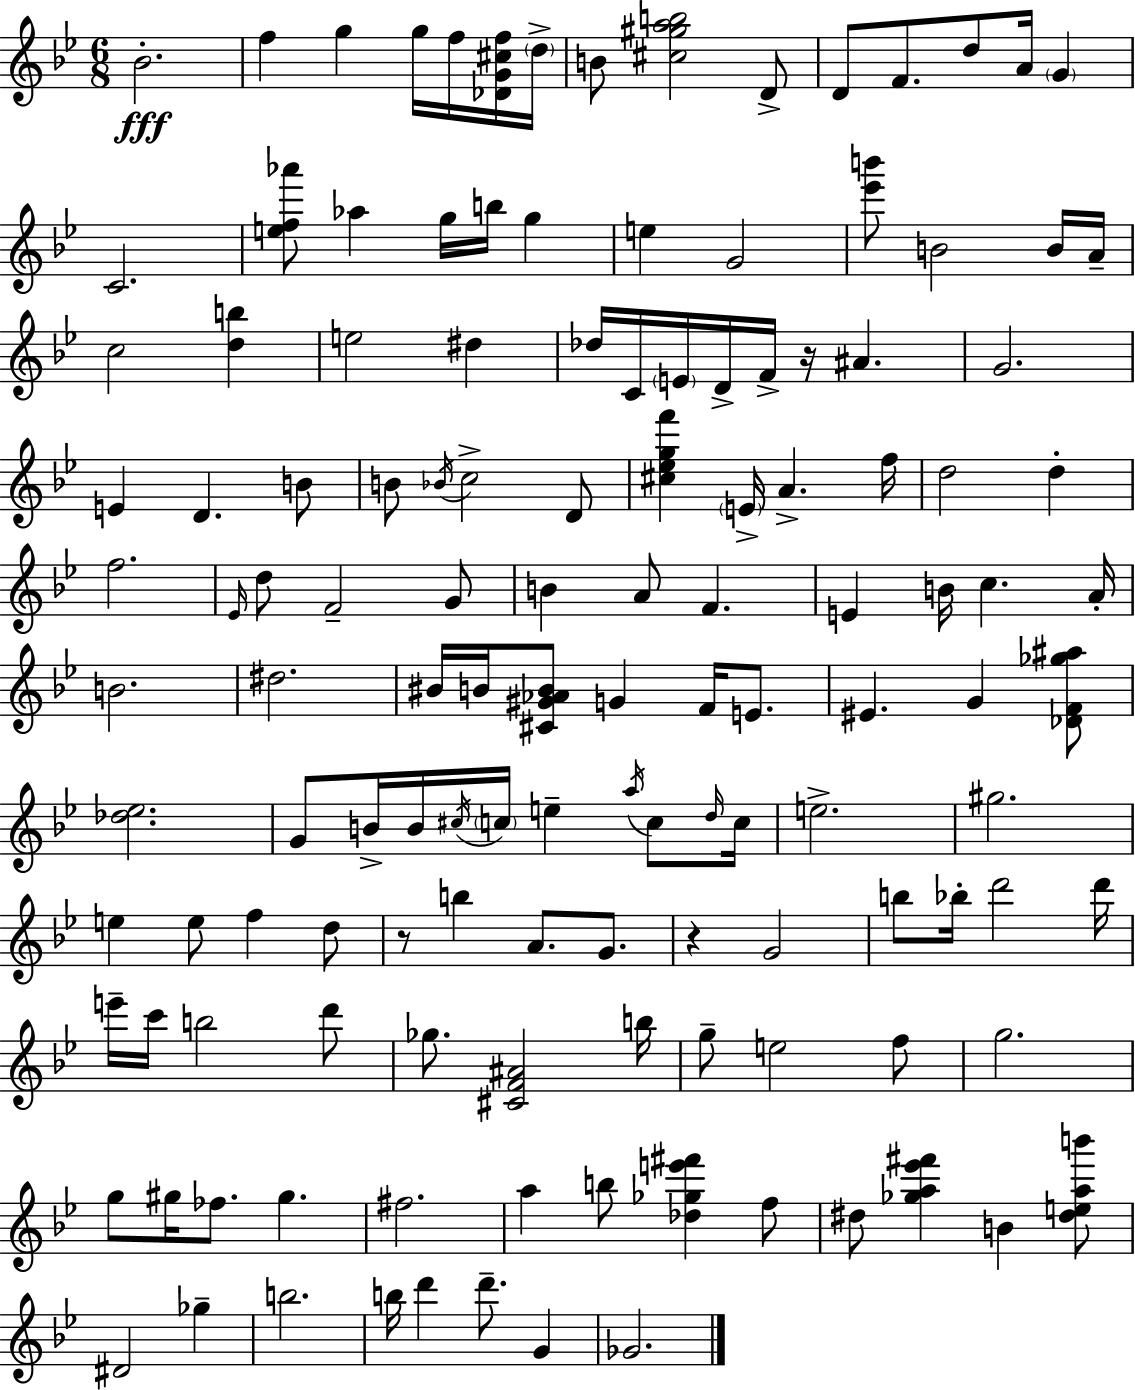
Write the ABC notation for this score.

X:1
T:
M:6/8
L:1/8
K:Bb
!fff!.B6 | f2 g2 g/2 f/2 [_DG^cf]/2 !accent!=d/2 | =B [^c^ga=b]4 !accent!D | D F3/2 d A/2 G2 |
C6 | [=ef_a'] _a2 g/2 =b/2 g2 | =e2 G4 | [e'=b'] =B4 =B/2 !tenuto!A/2 |
c4 [d=b]2 | =e4 ^d2 | _d/2 C/2 =E/2 !accent!=D/2 !accent!F/2 z/2 ^A3 | G6 |
=E2 D3 =B | =B {/_B/2} !accent!c4 D | [^cegf']2 !accent!=E/2 !accent!A3 f/2 | d4 .d2 |
f6 | {E/2} d !tenuto!F4 G | =B2 A F3 | =E2 =B/2 c3 .A/2 |
=B6 | ^d6 | ^B/2 =B/2 [^C^G_A=B] =G2 F/2 =E3/2 | ^E3 G2 [_DF_g^a] |
[_de]6 | G !accent!=B/2 =B/2 {/^c/2} =c/2 !tenuto!=e2 {/a/2} =c {d/2} =c/2 | !accent!=e6 | ^g6 |
=e2 =e f2 d | z =b2 A3/2 G3/2 | z2 G4 | =b ._b/2 d'4 d'/2 |
!tenuto!=e'/2 c'/2 =b4 d' | _g3/2 [^CF^A]4 =b/2 | !tenuto!g =e4 f | g6 |
g ^g/2 _f3/2 ^g3 | ^f6 | a2 =b [_d_g=e'^f']2 =f | ^d [_gae'^f']2 =B2 [^d=ea=b'] |
^D4 !tenuto!_g2 | =b6 | =b/2 d'2 !tenuto!d'3/2 G2 | _G6 |]